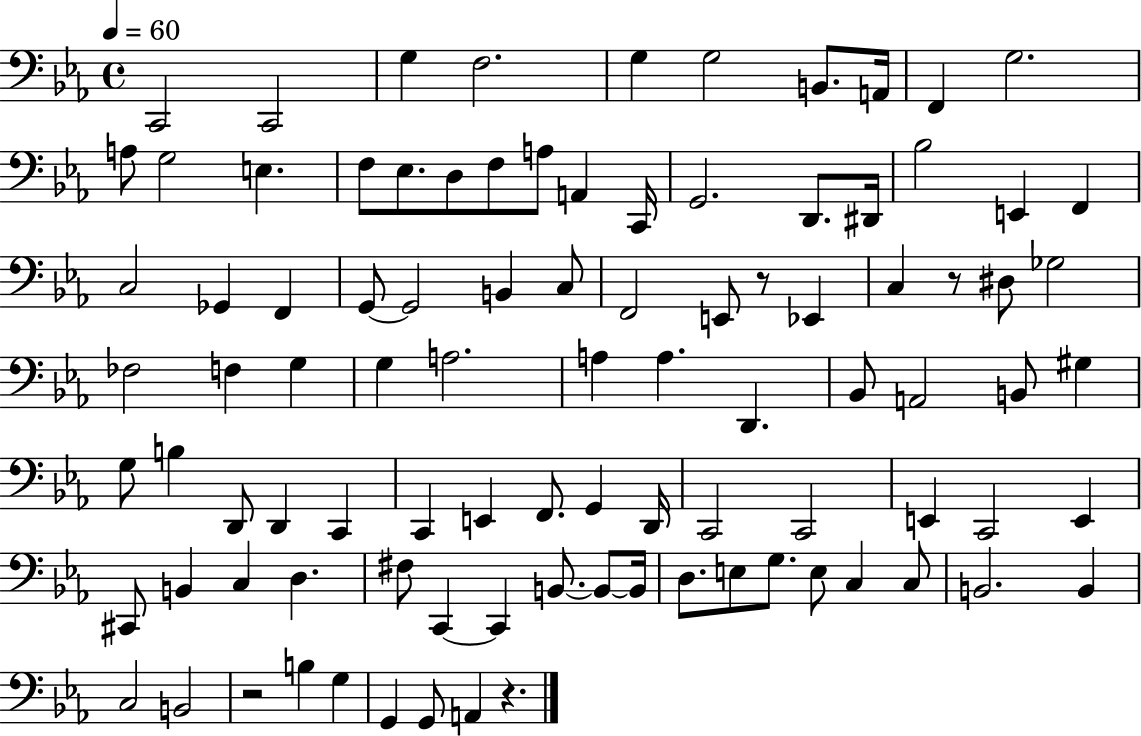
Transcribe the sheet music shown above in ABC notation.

X:1
T:
M:C
L:1/8
Q:1/4=60
K:Eb clef=bass
C,,4 C,,4 | G,2 F,6 | G,2 G,4 =B,,3/2 =A,,/2 | F,,2 G,6 |
=A, G,4 =E,3 | F, E,3/2 D, F, =A, =A,,2 C,,/2 | G,,6 D,,3/2 ^D,,/2 | B,4 =E,,2 F,,2 |
C,4 _G,,2 F,,2 | G,,- G,,4 =B,,2 C, | F,,4 =E,, z _E,,2 | C,2 z ^D, _G,4 |
_F,4 =F,2 G,2 | G,2 =A,6 | =A,2 =A,3 D,,3 | B,, =A,,4 =B,, ^G,2 |
G, =B,2 D,, D,,2 C,,2 | C,,2 =E,,2 F,,3/2 G,,2 D,,/2 | C,,4 C,,4 | =E,,2 C,,4 =E,,2 |
^C,, =B,,2 =C,2 D,3 | ^F, C,,2- C,,2 =B,,3/2- =B,,- =B,,/2 | D,3/2 =E, G,3/2 =E, C,2 C, | =B,,6 =B,,2 |
C,4 =B,,4 | z4 =B,2 G,2 | G,,2 G,, =A,,2 z3 |]